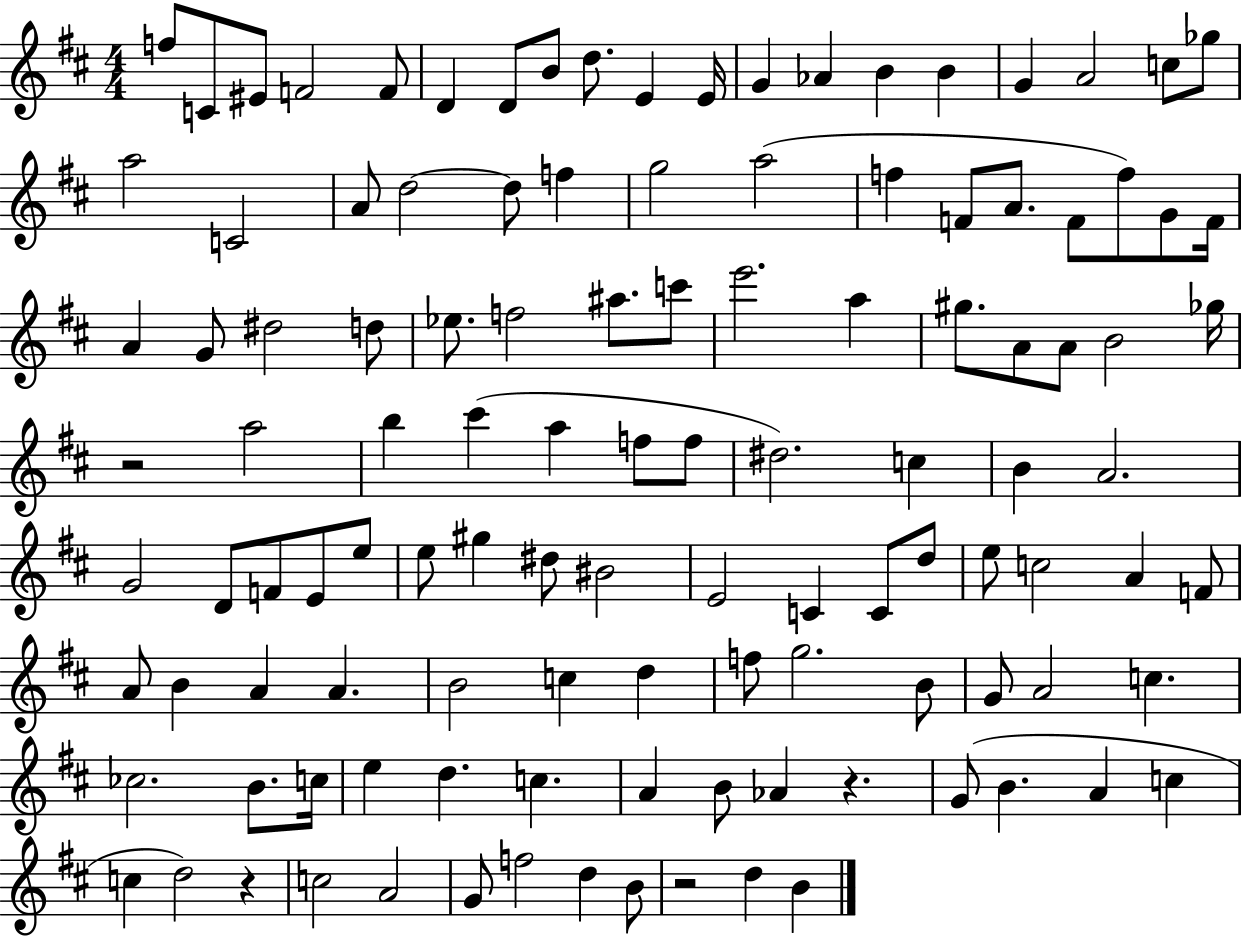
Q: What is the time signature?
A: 4/4